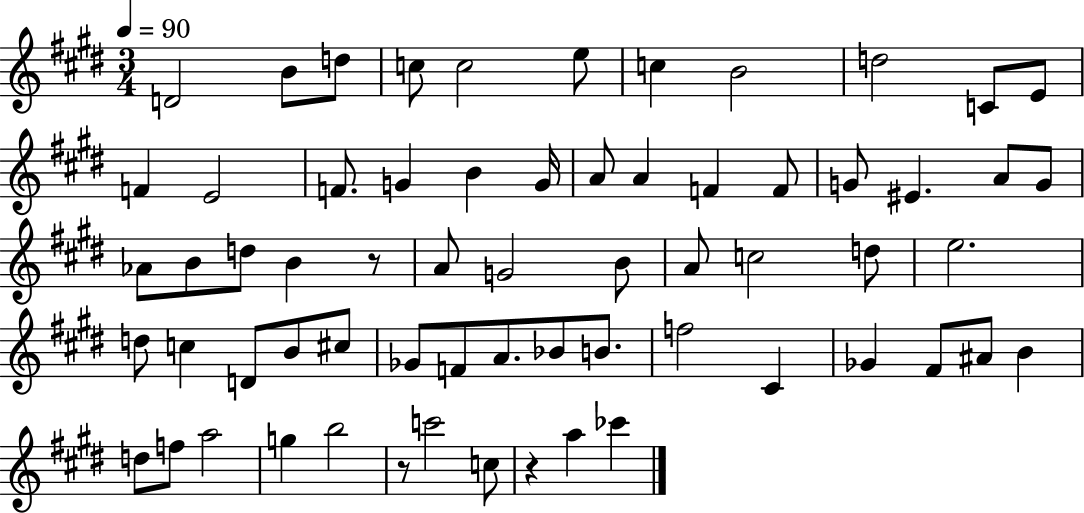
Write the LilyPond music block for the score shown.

{
  \clef treble
  \numericTimeSignature
  \time 3/4
  \key e \major
  \tempo 4 = 90
  d'2 b'8 d''8 | c''8 c''2 e''8 | c''4 b'2 | d''2 c'8 e'8 | \break f'4 e'2 | f'8. g'4 b'4 g'16 | a'8 a'4 f'4 f'8 | g'8 eis'4. a'8 g'8 | \break aes'8 b'8 d''8 b'4 r8 | a'8 g'2 b'8 | a'8 c''2 d''8 | e''2. | \break d''8 c''4 d'8 b'8 cis''8 | ges'8 f'8 a'8. bes'8 b'8. | f''2 cis'4 | ges'4 fis'8 ais'8 b'4 | \break d''8 f''8 a''2 | g''4 b''2 | r8 c'''2 c''8 | r4 a''4 ces'''4 | \break \bar "|."
}